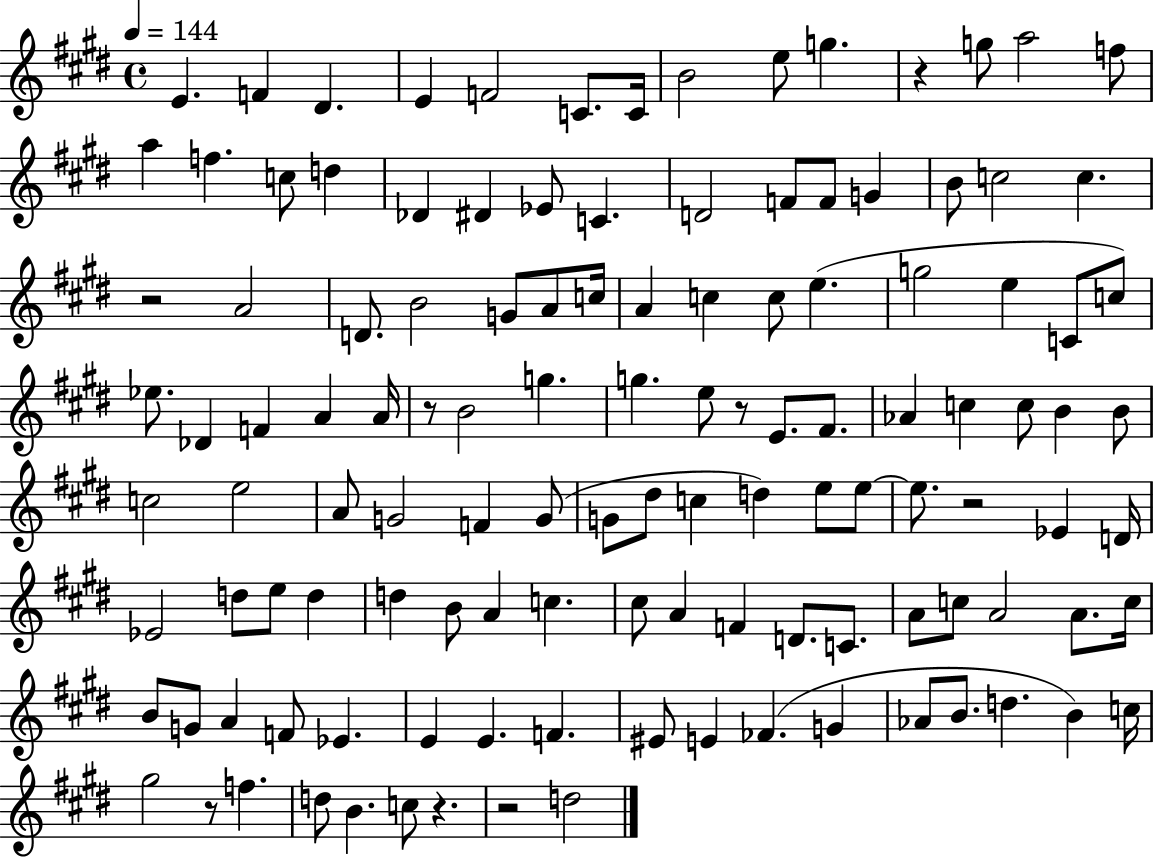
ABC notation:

X:1
T:
M:C
L:1/8
Q:1/4=144
K:E
E3 =F2 D3 | E2 =F4 =C3/2 =C/2 | B4 e =g3 | z2 =g a4 =f |
a2 =f3 =c =d2 | _D2 ^D2 _E =C3 | =D4 =F =F =G2 | B =c4 =c3 |
z4 A4 | =D3/2 B4 =G A =c/2 | A2 =c2 =c (e3 | =g4 e2 =C =c) |
_e3/2 _D2 =F2 A2 A/2 | z B4 =g3 | =g3 e z E3/2 F3/2 | _A2 =c2 =c B2 B |
=c4 e4 | A =G4 =F2 (=G | =G d =c2 =d2) e e- | e3/2 z4 _E2 =D/2 |
_E4 =d =e =d2 | =d2 B A2 =c3 | c A2 =F2 =D3/2 =C3/2 | A =c A4 A3/2 =c/2 |
B =G A2 =F _E3 | E2 E3 =F3 | ^E =E2 (_F3 =G2 | _A B3/2 =d3 B2) =c/2 |
g4 z =f3 | =d B3 =c z3 | z4 =d4 |]